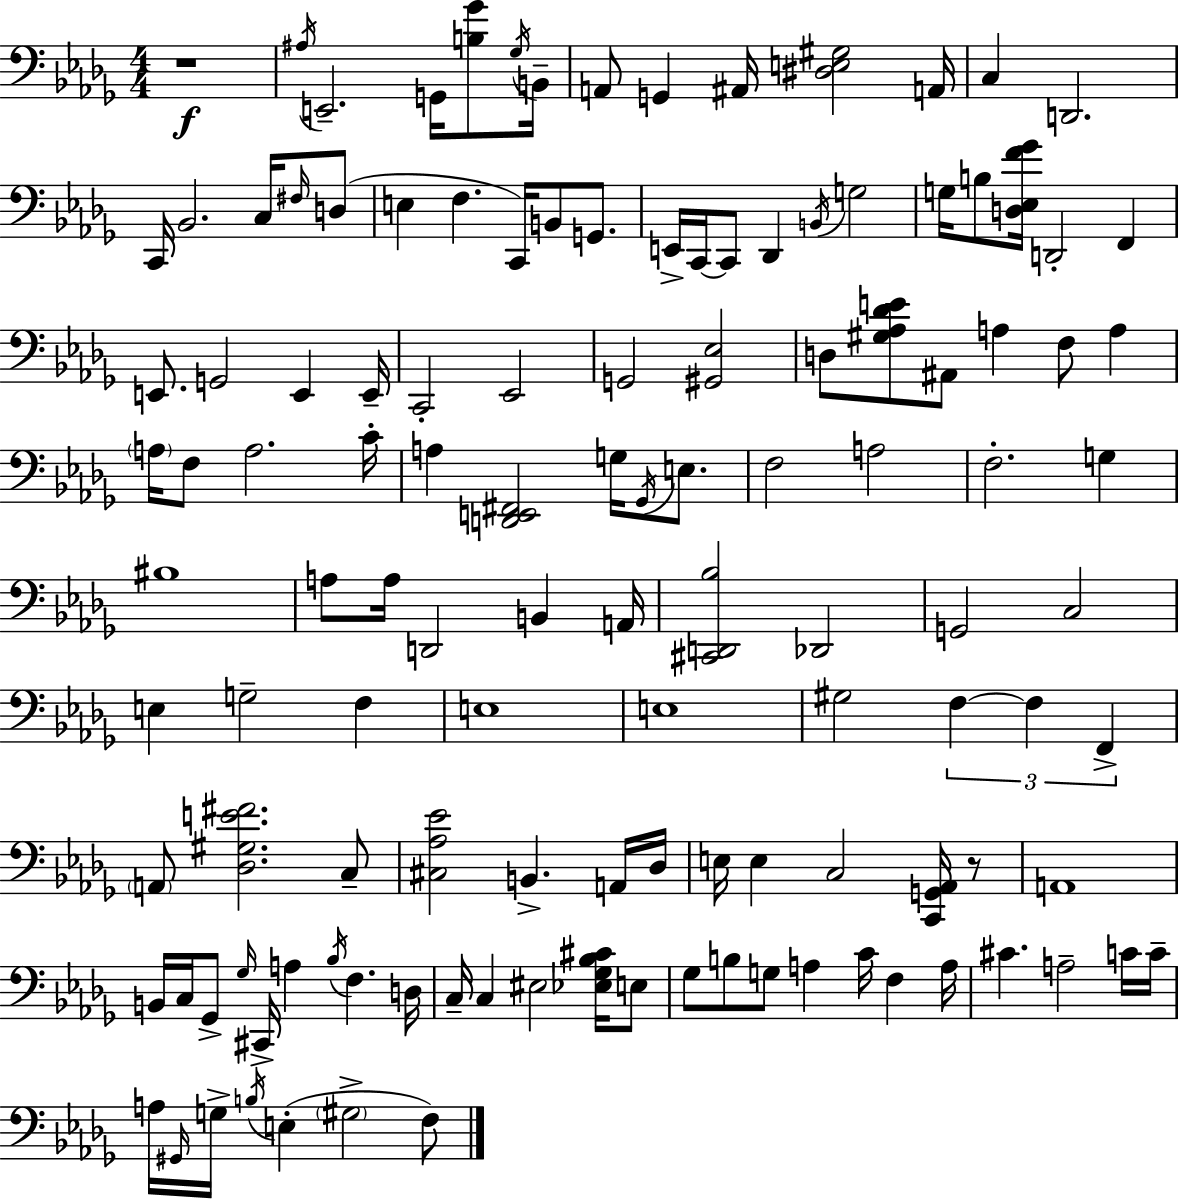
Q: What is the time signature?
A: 4/4